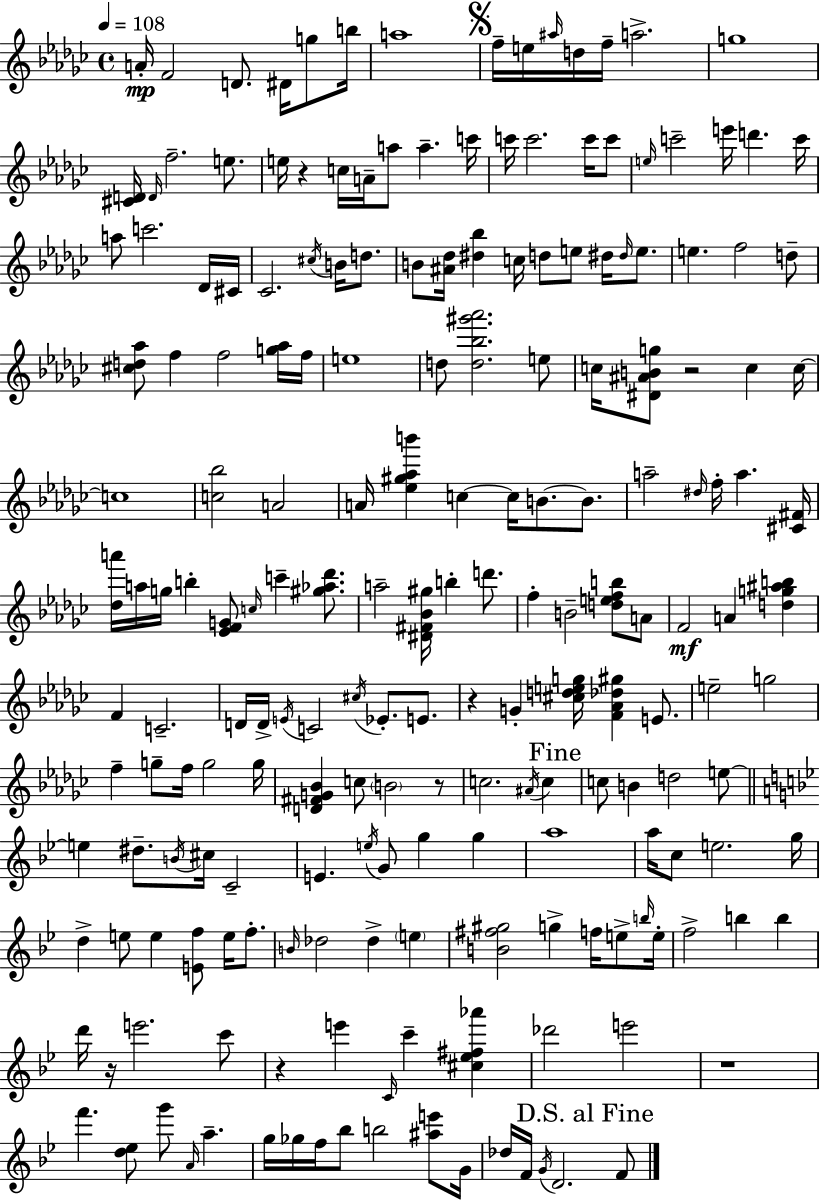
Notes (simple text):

A4/s F4/h D4/e. D#4/s G5/e B5/s A5/w F5/s E5/s {A#5/s} D5/s F5/s A5/h. G5/w [C#4,D4]/s {D4/s} F5/h. E5/e. E5/s R/q C5/s A4/s A5/e A5/q. C6/s C6/s C6/h. C6/s C6/e {E5/s} C6/h E6/s D6/q. C6/s A5/e C6/h. Db4/s C#4/s Cb4/h. {C#5/s} B4/s D5/e. B4/e [A#4,Db5]/s [D#5,Bb5]/q C5/s D5/e E5/e D#5/s {D#5/s} E5/e. E5/q. F5/h D5/e [C#5,D5,Ab5]/e F5/q F5/h [G5,Ab5]/s F5/s E5/w D5/e [D5,Bb5,G#6,Ab6]/h. E5/e C5/s [D#4,A#4,B4,G5]/e R/h C5/q C5/s C5/w [C5,Bb5]/h A4/h A4/s [Eb5,G#5,Ab5,B6]/q C5/q C5/s B4/e. B4/e. A5/h {D#5/s} F5/s A5/q. [C#4,F#4]/s [Db5,A6]/s A5/s G5/s B5/q [Eb4,F4,G4]/e {C5/s} C6/q [G#5,Ab5,Db6]/e. A5/h [D#4,F#4,Bb4,G#5]/s B5/q D6/e. F5/q B4/h [D5,E5,F5,B5]/e A4/e F4/h A4/q [D5,G5,A#5,B5]/q F4/q C4/h. D4/s D4/s {E4/s} C4/h {C#5/s} Eb4/e. E4/e. R/q G4/q [C#5,D5,E5,G5]/s [F4,Ab4,Db5,G#5]/q E4/e. E5/h G5/h F5/q G5/e F5/s G5/h G5/s [D4,F#4,G4,Bb4]/q C5/e B4/h R/e C5/h. {A#4/s} C5/q C5/e B4/q D5/h E5/e E5/q D#5/e. {B4/s} C#5/s C4/h E4/q. {E5/s} G4/e G5/q G5/q A5/w A5/s C5/e E5/h. G5/s D5/q E5/e E5/q [E4,F5]/e E5/s F5/e. {B4/s} Db5/h Db5/q E5/q [B4,F#5,G#5]/h G5/q F5/s E5/e {B5/s} E5/s F5/h B5/q B5/q D6/s R/s E6/h. C6/e R/q E6/q {C4/s} C6/q [C#5,Eb5,F#5,Ab6]/q Db6/h E6/h R/w F6/q. [D5,Eb5]/e G6/e {A4/s} A5/q. G5/s Gb5/s F5/s Bb5/e B5/h [A#5,E6]/e G4/s Db5/s F4/s {G4/s} D4/h. F4/e